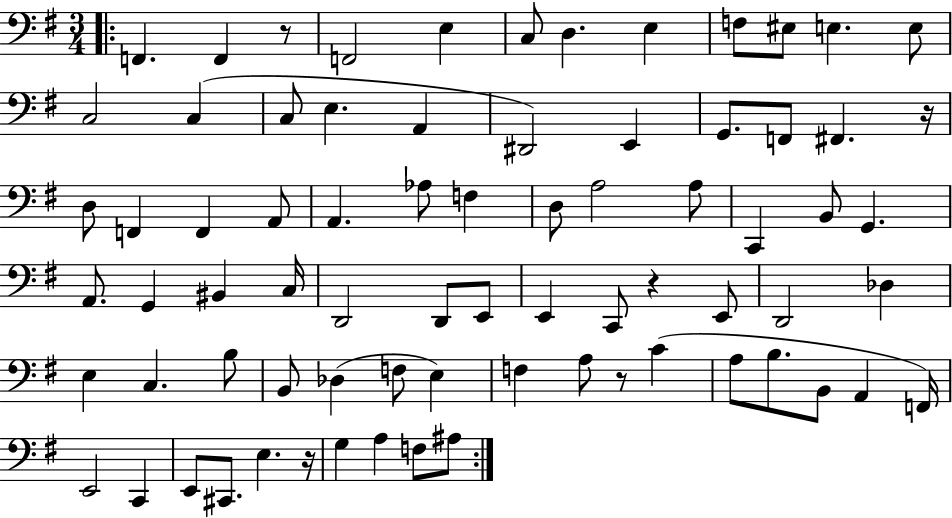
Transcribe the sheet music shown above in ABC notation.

X:1
T:
M:3/4
L:1/8
K:G clef=bass
|: =F,,3 =F,,2 z | =F,,4 E,2 | C, D,3 E,2 | =F, ^E, =E,3 =E, |
C,4 (C,2 | C, E,3 A,,2 | ^D,,4) E,,2 | G,,3/2 =F,, ^F,,3 z/2 |
D, =F,,2 =F,,2 A,, | A,,3 _A, =F,2 | D, A,4 A, | C,,2 B,, G,,3 |
A,,3/2 G,,2 ^B,,2 C,/2 | D,,4 D,, E,, | E,,2 C,, z2 E,, | D,,4 _D,2 |
E,2 C,3 B, | B,, (_D,2 =F, E,2) | =F,2 A, z (C2 | A, B,3/2 B,, A,,2 =F,,/2) |
E,,4 C,,2 | E,, ^C,,3/2 E,3 z/2 | G,2 A,2 =F, ^A, :|